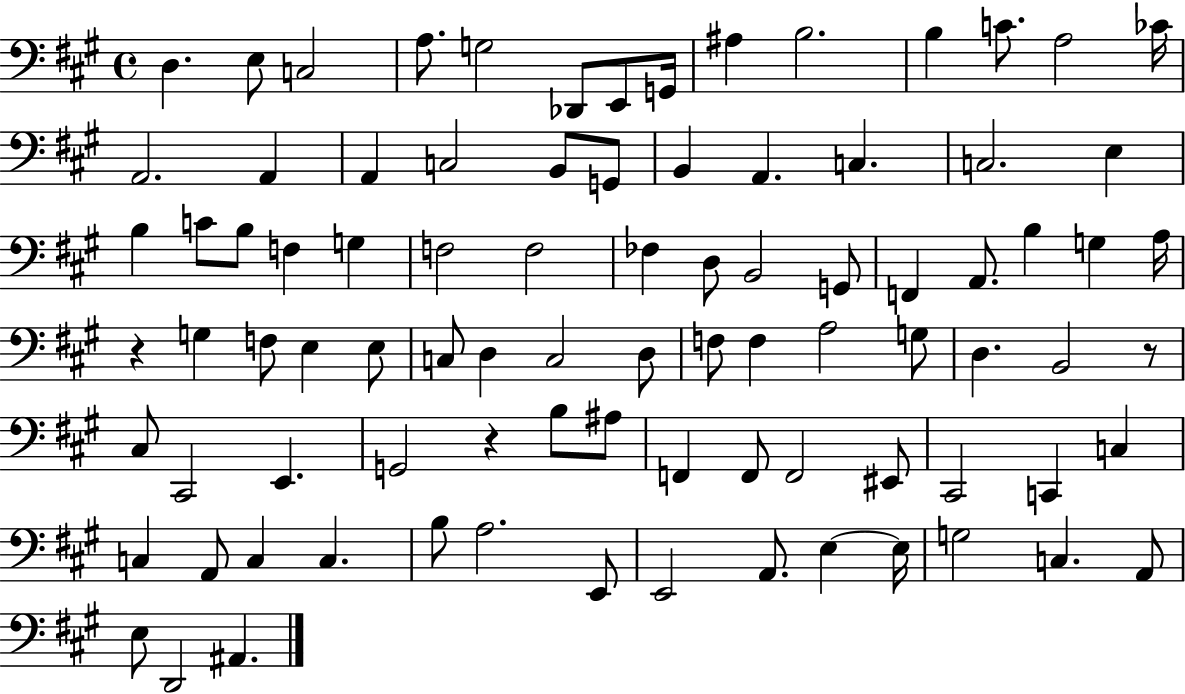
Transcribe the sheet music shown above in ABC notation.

X:1
T:
M:C
L:1/8
K:A clef=bass
D,3 E, =C,4 | A,3/2 =G,4 _D,, E,, =G,,/2 | ^A,2 B,6 | B,2 =C3/2 A,4 _C/2 |
A,,6 A,,2 | A,,2 =C,4 B,, =G,, | B,,2 A,,3 =C,3 | =C,6 E,2 |
B,2 =C B, =F,2 =G,2 | =F,4 =F,4 | _F,2 D, B,,4 =G,, | =F,,2 A,,3/2 B,2 =G,2 A,/2 |
z2 =G,2 =F, E,2 E, | =C, D,2 =C,4 D, | =F, =F,2 A,4 =G, | D,3 B,,4 z |
C, C,,4 E,,3 | =G,,4 z2 B, ^A, | =F,,2 =F,, =F,,4 ^E,, | C,,4 =C,,2 =C,2 |
=C,2 A,, =C,2 =C,3 | B, A,6 E,, | E,,4 A,,3/2 E,2- E,/2 | =G,4 =C,3 A,, |
E, D,,4 ^A,,3 |]